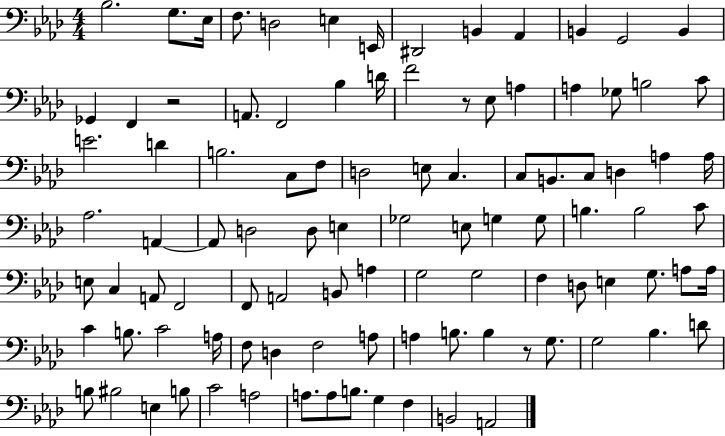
{
  \clef bass
  \numericTimeSignature
  \time 4/4
  \key aes \major
  bes2. g8. ees16 | f8. d2 e4 e,16 | dis,2 b,4 aes,4 | b,4 g,2 b,4 | \break ges,4 f,4 r2 | a,8. f,2 bes4 d'16 | f'2 r8 ees8 a4 | a4 ges8 b2 c'8 | \break e'2. d'4 | b2. c8 f8 | d2 e8 c4. | c8 b,8. c8 d4 a4 a16 | \break aes2. a,4~ | a,8 d2 d8 e4 | ges2 e8 g4 g8 | b4. b2 c'8 | \break e8 c4 a,8 f,2 | f,8 a,2 b,8 a4 | g2 g2 | f4 d8 e4 g8. a8 a16 | \break c'4 b8. c'2 a16 | f8 d4 f2 a8 | a4 b8. b4 r8 g8. | g2 bes4. d'8 | \break b8 bis2 e4 b8 | c'2 a2 | a8. a8 b8. g4 f4 | b,2 a,2 | \break \bar "|."
}